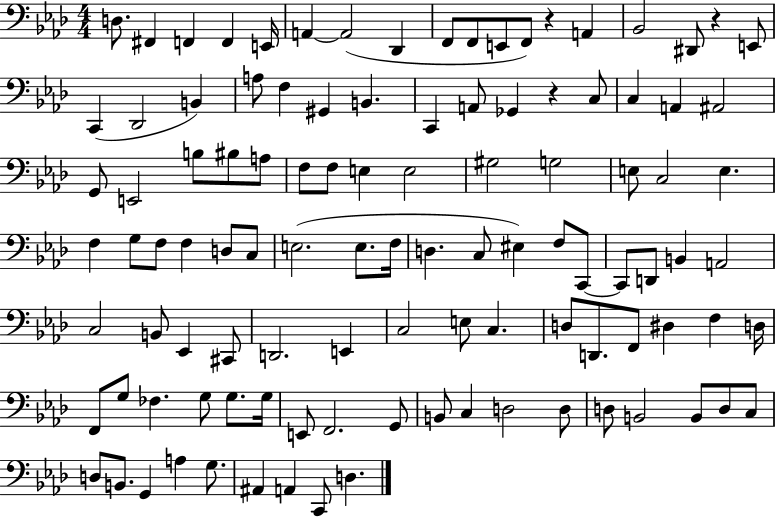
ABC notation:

X:1
T:
M:4/4
L:1/8
K:Ab clef=bass
=D,3/2 ^F,,2 =F,,2 =F,,2 =E,,/2 | =A,,2- (=A,,4 D,,2 | F,, F,, =E,, F,,) z2 =A,,2 | B,,4 ^D,, z2 =E,, |
(C,,2 D,,4 =B,,2) | =A, F,2 ^G,,2 =B,,3 | C,,2 =A,, _G,,2 z2 C, | C,2 =A,,2 ^A,,4 |
G,, =E,,4 =B, ^B, =A, | F, F, =E,2 =E,4 | ^G,4 =G,4 | =E, C,4 =E,3 |
F,2 G, F, F,2 =D, C, | (=E,6 =E,3/2 F,/2 | =D,3 C, ^E,2) F, C,,- | C,, =D,, =B,,2 =A,,4 |
C,4 =B,, E,,2 ^C,, | =D,,6 =E,,2 | C,4 =E, C,3 | =D, =D,,3/2 F,, ^D,2 F,2 =D,/2 |
F,, G, _F,3 G, G,3/2 G,/2 | =E,, F,,6 G,, | =B,, C,2 =D,4 =D, | =D, =B,,4 =B,, =D, C, |
=D, =B,,3/2 G,,2 =A,2 G,3/2 | ^A,,2 =A,,2 C,, =D,3 |]